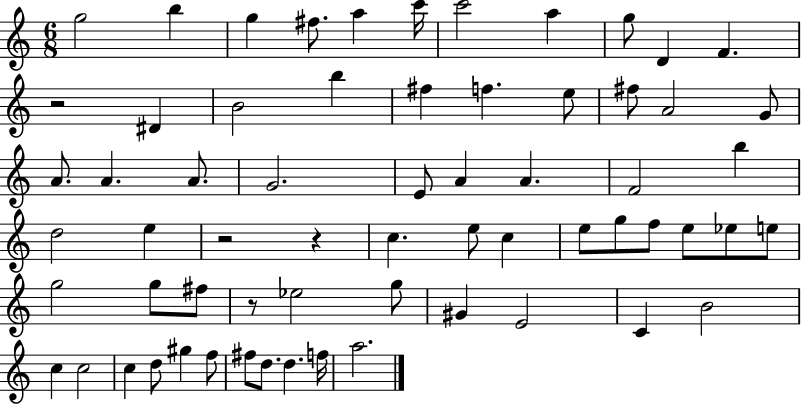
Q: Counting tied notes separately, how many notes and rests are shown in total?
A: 64